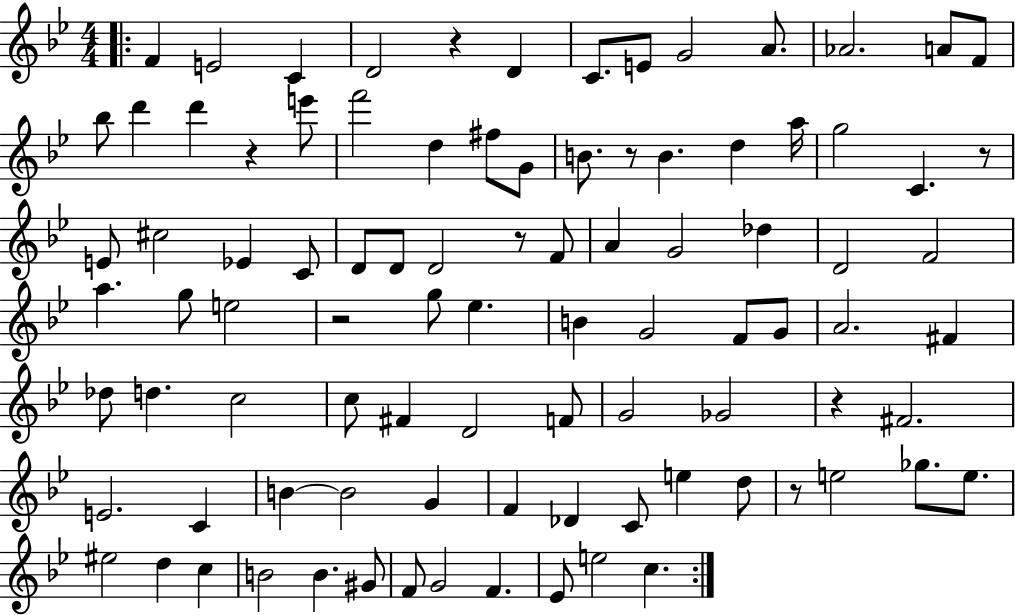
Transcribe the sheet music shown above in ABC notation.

X:1
T:
M:4/4
L:1/8
K:Bb
|: F2 =E4 C2 | D4 z2 D2 | C3/2 =E G4 A3/2 | _A6 =A F |
b d'2 d'2 z2 =e' | f'4 d2 ^f G | =B3/2 z =B3 d2 a/2 | g4 C3 z |
=E ^c4 _E2 =C | D D D4 z F | A2 G4 _d2 | D4 F4 |
a3 g =e4 | z4 g e3 | =B2 G4 F G | A6 ^F2 |
_d =d3 c4 | c ^F2 D4 =F | G4 _G4 | z2 ^F6 |
=E6 C2 | =B2- =B4 G2 | F2 _D2 C =e2 =d | z =e4 _g3/2 =e3/2 |
^e4 d2 c2 | =B4 =B3 ^G | F G4 F3 | E =e4 c3 :|